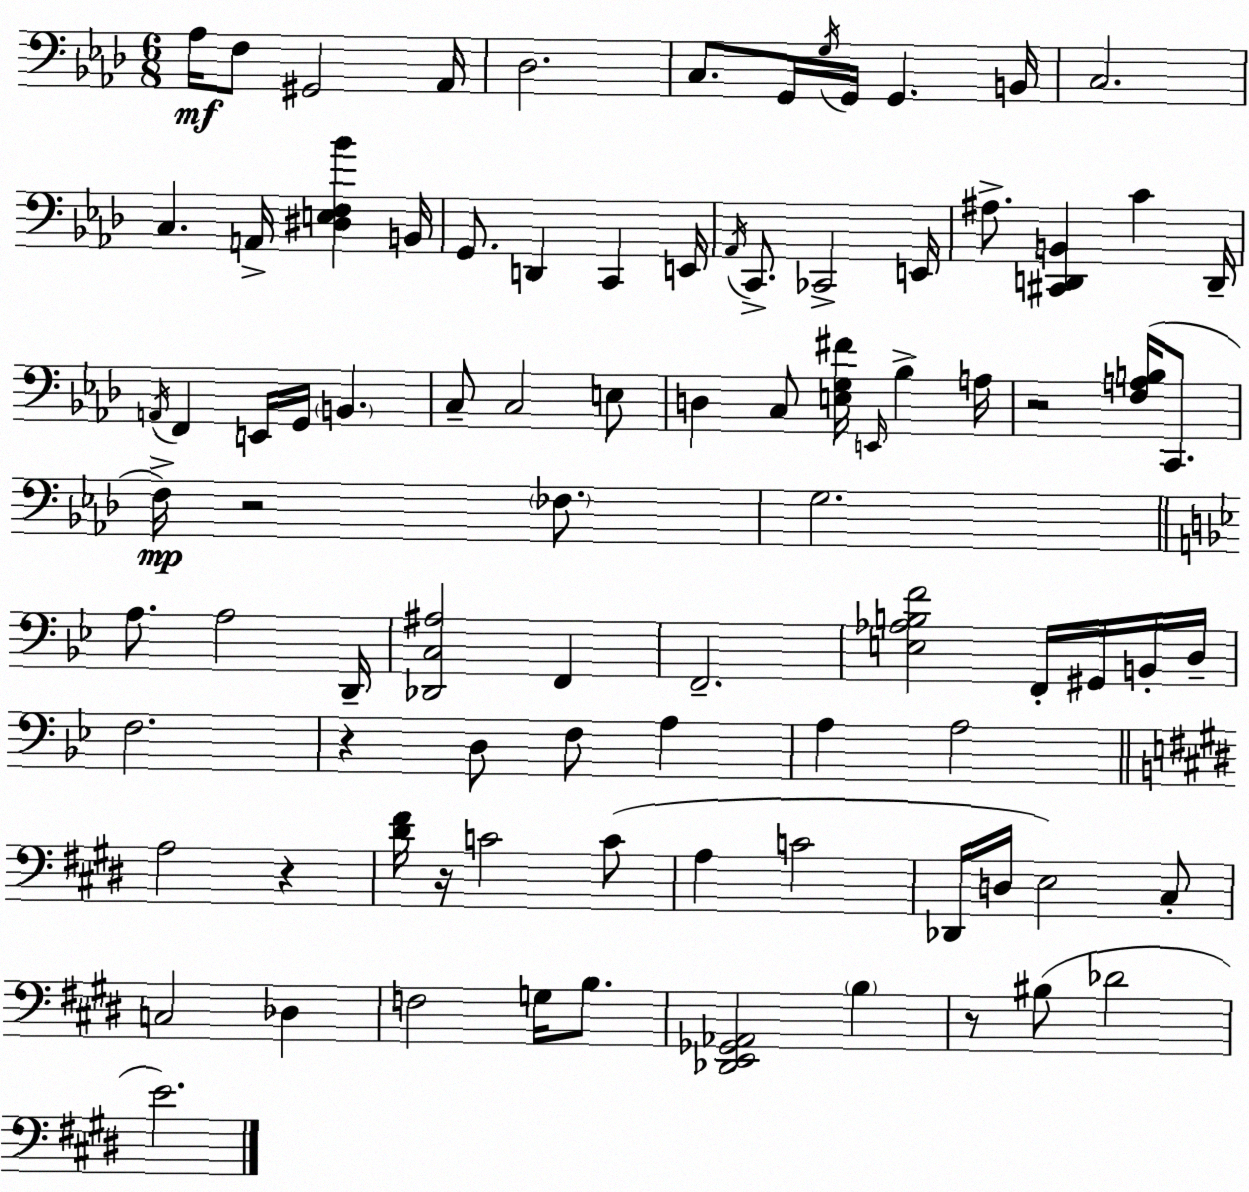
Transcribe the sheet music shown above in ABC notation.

X:1
T:
M:6/8
L:1/8
K:Ab clef=bass
!mf!A,/2 F, ^G,,4 A,,/2 | D,6 | C,3/2 G,,/2 {/G,/2} G,,/2 G,,3 =B,,/2 | C,6 |
C,3 !accent!=A,,/2 [^D,=E,F,B]2 =B,,/2 | G,,3/2 =D,,2 C,,2 =E,,/2 | {/A,,/2} !accent!C,,3/2 !accent!_C,,4 =E,,/2 | !accent!^A,3/2 [^C,,=D,,=B,,]2 =C2 !tenuto!=D,,/2 |
{/=A,,/2} F,,2 =E,,/2 G,,/2 =B,,3 | !tenuto!C, C,4 =E, | =D,2 C, [=E,G,^F]/2 {=E,,/2} !accent!B,2 =A,/2 | z4 ([F,=A,=B,]/2 C,,3/2 |
!mp!!accent!F,/2) z4 _F,3/2 | G,6 ||
K:Gm clef=bass
A,3/2 A,4 !tenuto!D,,/2 | [_D,,C,^A,]4 F,,2 | !tenuto!F,,6 | [=E,_A,=B,F]4 .F,,/2 ^G,,/2 .=B,,/2 !tenuto!D,/2 |
F,6 | z2 D, F, A,2 | A,2 A,4 ||
K:E clef=bass
A,4 z2 | [DF]/2 z/2 =C4 (=C | A,2 =C4 | _D,,/2 =D,/2 E,4) .C, |
=C,4 _D,2 | =F,4 =G,/2 B,3/2 | [_D,,E,,_G,,_A,,]4 B,2 | z (^B, _D4 |
E6) |]